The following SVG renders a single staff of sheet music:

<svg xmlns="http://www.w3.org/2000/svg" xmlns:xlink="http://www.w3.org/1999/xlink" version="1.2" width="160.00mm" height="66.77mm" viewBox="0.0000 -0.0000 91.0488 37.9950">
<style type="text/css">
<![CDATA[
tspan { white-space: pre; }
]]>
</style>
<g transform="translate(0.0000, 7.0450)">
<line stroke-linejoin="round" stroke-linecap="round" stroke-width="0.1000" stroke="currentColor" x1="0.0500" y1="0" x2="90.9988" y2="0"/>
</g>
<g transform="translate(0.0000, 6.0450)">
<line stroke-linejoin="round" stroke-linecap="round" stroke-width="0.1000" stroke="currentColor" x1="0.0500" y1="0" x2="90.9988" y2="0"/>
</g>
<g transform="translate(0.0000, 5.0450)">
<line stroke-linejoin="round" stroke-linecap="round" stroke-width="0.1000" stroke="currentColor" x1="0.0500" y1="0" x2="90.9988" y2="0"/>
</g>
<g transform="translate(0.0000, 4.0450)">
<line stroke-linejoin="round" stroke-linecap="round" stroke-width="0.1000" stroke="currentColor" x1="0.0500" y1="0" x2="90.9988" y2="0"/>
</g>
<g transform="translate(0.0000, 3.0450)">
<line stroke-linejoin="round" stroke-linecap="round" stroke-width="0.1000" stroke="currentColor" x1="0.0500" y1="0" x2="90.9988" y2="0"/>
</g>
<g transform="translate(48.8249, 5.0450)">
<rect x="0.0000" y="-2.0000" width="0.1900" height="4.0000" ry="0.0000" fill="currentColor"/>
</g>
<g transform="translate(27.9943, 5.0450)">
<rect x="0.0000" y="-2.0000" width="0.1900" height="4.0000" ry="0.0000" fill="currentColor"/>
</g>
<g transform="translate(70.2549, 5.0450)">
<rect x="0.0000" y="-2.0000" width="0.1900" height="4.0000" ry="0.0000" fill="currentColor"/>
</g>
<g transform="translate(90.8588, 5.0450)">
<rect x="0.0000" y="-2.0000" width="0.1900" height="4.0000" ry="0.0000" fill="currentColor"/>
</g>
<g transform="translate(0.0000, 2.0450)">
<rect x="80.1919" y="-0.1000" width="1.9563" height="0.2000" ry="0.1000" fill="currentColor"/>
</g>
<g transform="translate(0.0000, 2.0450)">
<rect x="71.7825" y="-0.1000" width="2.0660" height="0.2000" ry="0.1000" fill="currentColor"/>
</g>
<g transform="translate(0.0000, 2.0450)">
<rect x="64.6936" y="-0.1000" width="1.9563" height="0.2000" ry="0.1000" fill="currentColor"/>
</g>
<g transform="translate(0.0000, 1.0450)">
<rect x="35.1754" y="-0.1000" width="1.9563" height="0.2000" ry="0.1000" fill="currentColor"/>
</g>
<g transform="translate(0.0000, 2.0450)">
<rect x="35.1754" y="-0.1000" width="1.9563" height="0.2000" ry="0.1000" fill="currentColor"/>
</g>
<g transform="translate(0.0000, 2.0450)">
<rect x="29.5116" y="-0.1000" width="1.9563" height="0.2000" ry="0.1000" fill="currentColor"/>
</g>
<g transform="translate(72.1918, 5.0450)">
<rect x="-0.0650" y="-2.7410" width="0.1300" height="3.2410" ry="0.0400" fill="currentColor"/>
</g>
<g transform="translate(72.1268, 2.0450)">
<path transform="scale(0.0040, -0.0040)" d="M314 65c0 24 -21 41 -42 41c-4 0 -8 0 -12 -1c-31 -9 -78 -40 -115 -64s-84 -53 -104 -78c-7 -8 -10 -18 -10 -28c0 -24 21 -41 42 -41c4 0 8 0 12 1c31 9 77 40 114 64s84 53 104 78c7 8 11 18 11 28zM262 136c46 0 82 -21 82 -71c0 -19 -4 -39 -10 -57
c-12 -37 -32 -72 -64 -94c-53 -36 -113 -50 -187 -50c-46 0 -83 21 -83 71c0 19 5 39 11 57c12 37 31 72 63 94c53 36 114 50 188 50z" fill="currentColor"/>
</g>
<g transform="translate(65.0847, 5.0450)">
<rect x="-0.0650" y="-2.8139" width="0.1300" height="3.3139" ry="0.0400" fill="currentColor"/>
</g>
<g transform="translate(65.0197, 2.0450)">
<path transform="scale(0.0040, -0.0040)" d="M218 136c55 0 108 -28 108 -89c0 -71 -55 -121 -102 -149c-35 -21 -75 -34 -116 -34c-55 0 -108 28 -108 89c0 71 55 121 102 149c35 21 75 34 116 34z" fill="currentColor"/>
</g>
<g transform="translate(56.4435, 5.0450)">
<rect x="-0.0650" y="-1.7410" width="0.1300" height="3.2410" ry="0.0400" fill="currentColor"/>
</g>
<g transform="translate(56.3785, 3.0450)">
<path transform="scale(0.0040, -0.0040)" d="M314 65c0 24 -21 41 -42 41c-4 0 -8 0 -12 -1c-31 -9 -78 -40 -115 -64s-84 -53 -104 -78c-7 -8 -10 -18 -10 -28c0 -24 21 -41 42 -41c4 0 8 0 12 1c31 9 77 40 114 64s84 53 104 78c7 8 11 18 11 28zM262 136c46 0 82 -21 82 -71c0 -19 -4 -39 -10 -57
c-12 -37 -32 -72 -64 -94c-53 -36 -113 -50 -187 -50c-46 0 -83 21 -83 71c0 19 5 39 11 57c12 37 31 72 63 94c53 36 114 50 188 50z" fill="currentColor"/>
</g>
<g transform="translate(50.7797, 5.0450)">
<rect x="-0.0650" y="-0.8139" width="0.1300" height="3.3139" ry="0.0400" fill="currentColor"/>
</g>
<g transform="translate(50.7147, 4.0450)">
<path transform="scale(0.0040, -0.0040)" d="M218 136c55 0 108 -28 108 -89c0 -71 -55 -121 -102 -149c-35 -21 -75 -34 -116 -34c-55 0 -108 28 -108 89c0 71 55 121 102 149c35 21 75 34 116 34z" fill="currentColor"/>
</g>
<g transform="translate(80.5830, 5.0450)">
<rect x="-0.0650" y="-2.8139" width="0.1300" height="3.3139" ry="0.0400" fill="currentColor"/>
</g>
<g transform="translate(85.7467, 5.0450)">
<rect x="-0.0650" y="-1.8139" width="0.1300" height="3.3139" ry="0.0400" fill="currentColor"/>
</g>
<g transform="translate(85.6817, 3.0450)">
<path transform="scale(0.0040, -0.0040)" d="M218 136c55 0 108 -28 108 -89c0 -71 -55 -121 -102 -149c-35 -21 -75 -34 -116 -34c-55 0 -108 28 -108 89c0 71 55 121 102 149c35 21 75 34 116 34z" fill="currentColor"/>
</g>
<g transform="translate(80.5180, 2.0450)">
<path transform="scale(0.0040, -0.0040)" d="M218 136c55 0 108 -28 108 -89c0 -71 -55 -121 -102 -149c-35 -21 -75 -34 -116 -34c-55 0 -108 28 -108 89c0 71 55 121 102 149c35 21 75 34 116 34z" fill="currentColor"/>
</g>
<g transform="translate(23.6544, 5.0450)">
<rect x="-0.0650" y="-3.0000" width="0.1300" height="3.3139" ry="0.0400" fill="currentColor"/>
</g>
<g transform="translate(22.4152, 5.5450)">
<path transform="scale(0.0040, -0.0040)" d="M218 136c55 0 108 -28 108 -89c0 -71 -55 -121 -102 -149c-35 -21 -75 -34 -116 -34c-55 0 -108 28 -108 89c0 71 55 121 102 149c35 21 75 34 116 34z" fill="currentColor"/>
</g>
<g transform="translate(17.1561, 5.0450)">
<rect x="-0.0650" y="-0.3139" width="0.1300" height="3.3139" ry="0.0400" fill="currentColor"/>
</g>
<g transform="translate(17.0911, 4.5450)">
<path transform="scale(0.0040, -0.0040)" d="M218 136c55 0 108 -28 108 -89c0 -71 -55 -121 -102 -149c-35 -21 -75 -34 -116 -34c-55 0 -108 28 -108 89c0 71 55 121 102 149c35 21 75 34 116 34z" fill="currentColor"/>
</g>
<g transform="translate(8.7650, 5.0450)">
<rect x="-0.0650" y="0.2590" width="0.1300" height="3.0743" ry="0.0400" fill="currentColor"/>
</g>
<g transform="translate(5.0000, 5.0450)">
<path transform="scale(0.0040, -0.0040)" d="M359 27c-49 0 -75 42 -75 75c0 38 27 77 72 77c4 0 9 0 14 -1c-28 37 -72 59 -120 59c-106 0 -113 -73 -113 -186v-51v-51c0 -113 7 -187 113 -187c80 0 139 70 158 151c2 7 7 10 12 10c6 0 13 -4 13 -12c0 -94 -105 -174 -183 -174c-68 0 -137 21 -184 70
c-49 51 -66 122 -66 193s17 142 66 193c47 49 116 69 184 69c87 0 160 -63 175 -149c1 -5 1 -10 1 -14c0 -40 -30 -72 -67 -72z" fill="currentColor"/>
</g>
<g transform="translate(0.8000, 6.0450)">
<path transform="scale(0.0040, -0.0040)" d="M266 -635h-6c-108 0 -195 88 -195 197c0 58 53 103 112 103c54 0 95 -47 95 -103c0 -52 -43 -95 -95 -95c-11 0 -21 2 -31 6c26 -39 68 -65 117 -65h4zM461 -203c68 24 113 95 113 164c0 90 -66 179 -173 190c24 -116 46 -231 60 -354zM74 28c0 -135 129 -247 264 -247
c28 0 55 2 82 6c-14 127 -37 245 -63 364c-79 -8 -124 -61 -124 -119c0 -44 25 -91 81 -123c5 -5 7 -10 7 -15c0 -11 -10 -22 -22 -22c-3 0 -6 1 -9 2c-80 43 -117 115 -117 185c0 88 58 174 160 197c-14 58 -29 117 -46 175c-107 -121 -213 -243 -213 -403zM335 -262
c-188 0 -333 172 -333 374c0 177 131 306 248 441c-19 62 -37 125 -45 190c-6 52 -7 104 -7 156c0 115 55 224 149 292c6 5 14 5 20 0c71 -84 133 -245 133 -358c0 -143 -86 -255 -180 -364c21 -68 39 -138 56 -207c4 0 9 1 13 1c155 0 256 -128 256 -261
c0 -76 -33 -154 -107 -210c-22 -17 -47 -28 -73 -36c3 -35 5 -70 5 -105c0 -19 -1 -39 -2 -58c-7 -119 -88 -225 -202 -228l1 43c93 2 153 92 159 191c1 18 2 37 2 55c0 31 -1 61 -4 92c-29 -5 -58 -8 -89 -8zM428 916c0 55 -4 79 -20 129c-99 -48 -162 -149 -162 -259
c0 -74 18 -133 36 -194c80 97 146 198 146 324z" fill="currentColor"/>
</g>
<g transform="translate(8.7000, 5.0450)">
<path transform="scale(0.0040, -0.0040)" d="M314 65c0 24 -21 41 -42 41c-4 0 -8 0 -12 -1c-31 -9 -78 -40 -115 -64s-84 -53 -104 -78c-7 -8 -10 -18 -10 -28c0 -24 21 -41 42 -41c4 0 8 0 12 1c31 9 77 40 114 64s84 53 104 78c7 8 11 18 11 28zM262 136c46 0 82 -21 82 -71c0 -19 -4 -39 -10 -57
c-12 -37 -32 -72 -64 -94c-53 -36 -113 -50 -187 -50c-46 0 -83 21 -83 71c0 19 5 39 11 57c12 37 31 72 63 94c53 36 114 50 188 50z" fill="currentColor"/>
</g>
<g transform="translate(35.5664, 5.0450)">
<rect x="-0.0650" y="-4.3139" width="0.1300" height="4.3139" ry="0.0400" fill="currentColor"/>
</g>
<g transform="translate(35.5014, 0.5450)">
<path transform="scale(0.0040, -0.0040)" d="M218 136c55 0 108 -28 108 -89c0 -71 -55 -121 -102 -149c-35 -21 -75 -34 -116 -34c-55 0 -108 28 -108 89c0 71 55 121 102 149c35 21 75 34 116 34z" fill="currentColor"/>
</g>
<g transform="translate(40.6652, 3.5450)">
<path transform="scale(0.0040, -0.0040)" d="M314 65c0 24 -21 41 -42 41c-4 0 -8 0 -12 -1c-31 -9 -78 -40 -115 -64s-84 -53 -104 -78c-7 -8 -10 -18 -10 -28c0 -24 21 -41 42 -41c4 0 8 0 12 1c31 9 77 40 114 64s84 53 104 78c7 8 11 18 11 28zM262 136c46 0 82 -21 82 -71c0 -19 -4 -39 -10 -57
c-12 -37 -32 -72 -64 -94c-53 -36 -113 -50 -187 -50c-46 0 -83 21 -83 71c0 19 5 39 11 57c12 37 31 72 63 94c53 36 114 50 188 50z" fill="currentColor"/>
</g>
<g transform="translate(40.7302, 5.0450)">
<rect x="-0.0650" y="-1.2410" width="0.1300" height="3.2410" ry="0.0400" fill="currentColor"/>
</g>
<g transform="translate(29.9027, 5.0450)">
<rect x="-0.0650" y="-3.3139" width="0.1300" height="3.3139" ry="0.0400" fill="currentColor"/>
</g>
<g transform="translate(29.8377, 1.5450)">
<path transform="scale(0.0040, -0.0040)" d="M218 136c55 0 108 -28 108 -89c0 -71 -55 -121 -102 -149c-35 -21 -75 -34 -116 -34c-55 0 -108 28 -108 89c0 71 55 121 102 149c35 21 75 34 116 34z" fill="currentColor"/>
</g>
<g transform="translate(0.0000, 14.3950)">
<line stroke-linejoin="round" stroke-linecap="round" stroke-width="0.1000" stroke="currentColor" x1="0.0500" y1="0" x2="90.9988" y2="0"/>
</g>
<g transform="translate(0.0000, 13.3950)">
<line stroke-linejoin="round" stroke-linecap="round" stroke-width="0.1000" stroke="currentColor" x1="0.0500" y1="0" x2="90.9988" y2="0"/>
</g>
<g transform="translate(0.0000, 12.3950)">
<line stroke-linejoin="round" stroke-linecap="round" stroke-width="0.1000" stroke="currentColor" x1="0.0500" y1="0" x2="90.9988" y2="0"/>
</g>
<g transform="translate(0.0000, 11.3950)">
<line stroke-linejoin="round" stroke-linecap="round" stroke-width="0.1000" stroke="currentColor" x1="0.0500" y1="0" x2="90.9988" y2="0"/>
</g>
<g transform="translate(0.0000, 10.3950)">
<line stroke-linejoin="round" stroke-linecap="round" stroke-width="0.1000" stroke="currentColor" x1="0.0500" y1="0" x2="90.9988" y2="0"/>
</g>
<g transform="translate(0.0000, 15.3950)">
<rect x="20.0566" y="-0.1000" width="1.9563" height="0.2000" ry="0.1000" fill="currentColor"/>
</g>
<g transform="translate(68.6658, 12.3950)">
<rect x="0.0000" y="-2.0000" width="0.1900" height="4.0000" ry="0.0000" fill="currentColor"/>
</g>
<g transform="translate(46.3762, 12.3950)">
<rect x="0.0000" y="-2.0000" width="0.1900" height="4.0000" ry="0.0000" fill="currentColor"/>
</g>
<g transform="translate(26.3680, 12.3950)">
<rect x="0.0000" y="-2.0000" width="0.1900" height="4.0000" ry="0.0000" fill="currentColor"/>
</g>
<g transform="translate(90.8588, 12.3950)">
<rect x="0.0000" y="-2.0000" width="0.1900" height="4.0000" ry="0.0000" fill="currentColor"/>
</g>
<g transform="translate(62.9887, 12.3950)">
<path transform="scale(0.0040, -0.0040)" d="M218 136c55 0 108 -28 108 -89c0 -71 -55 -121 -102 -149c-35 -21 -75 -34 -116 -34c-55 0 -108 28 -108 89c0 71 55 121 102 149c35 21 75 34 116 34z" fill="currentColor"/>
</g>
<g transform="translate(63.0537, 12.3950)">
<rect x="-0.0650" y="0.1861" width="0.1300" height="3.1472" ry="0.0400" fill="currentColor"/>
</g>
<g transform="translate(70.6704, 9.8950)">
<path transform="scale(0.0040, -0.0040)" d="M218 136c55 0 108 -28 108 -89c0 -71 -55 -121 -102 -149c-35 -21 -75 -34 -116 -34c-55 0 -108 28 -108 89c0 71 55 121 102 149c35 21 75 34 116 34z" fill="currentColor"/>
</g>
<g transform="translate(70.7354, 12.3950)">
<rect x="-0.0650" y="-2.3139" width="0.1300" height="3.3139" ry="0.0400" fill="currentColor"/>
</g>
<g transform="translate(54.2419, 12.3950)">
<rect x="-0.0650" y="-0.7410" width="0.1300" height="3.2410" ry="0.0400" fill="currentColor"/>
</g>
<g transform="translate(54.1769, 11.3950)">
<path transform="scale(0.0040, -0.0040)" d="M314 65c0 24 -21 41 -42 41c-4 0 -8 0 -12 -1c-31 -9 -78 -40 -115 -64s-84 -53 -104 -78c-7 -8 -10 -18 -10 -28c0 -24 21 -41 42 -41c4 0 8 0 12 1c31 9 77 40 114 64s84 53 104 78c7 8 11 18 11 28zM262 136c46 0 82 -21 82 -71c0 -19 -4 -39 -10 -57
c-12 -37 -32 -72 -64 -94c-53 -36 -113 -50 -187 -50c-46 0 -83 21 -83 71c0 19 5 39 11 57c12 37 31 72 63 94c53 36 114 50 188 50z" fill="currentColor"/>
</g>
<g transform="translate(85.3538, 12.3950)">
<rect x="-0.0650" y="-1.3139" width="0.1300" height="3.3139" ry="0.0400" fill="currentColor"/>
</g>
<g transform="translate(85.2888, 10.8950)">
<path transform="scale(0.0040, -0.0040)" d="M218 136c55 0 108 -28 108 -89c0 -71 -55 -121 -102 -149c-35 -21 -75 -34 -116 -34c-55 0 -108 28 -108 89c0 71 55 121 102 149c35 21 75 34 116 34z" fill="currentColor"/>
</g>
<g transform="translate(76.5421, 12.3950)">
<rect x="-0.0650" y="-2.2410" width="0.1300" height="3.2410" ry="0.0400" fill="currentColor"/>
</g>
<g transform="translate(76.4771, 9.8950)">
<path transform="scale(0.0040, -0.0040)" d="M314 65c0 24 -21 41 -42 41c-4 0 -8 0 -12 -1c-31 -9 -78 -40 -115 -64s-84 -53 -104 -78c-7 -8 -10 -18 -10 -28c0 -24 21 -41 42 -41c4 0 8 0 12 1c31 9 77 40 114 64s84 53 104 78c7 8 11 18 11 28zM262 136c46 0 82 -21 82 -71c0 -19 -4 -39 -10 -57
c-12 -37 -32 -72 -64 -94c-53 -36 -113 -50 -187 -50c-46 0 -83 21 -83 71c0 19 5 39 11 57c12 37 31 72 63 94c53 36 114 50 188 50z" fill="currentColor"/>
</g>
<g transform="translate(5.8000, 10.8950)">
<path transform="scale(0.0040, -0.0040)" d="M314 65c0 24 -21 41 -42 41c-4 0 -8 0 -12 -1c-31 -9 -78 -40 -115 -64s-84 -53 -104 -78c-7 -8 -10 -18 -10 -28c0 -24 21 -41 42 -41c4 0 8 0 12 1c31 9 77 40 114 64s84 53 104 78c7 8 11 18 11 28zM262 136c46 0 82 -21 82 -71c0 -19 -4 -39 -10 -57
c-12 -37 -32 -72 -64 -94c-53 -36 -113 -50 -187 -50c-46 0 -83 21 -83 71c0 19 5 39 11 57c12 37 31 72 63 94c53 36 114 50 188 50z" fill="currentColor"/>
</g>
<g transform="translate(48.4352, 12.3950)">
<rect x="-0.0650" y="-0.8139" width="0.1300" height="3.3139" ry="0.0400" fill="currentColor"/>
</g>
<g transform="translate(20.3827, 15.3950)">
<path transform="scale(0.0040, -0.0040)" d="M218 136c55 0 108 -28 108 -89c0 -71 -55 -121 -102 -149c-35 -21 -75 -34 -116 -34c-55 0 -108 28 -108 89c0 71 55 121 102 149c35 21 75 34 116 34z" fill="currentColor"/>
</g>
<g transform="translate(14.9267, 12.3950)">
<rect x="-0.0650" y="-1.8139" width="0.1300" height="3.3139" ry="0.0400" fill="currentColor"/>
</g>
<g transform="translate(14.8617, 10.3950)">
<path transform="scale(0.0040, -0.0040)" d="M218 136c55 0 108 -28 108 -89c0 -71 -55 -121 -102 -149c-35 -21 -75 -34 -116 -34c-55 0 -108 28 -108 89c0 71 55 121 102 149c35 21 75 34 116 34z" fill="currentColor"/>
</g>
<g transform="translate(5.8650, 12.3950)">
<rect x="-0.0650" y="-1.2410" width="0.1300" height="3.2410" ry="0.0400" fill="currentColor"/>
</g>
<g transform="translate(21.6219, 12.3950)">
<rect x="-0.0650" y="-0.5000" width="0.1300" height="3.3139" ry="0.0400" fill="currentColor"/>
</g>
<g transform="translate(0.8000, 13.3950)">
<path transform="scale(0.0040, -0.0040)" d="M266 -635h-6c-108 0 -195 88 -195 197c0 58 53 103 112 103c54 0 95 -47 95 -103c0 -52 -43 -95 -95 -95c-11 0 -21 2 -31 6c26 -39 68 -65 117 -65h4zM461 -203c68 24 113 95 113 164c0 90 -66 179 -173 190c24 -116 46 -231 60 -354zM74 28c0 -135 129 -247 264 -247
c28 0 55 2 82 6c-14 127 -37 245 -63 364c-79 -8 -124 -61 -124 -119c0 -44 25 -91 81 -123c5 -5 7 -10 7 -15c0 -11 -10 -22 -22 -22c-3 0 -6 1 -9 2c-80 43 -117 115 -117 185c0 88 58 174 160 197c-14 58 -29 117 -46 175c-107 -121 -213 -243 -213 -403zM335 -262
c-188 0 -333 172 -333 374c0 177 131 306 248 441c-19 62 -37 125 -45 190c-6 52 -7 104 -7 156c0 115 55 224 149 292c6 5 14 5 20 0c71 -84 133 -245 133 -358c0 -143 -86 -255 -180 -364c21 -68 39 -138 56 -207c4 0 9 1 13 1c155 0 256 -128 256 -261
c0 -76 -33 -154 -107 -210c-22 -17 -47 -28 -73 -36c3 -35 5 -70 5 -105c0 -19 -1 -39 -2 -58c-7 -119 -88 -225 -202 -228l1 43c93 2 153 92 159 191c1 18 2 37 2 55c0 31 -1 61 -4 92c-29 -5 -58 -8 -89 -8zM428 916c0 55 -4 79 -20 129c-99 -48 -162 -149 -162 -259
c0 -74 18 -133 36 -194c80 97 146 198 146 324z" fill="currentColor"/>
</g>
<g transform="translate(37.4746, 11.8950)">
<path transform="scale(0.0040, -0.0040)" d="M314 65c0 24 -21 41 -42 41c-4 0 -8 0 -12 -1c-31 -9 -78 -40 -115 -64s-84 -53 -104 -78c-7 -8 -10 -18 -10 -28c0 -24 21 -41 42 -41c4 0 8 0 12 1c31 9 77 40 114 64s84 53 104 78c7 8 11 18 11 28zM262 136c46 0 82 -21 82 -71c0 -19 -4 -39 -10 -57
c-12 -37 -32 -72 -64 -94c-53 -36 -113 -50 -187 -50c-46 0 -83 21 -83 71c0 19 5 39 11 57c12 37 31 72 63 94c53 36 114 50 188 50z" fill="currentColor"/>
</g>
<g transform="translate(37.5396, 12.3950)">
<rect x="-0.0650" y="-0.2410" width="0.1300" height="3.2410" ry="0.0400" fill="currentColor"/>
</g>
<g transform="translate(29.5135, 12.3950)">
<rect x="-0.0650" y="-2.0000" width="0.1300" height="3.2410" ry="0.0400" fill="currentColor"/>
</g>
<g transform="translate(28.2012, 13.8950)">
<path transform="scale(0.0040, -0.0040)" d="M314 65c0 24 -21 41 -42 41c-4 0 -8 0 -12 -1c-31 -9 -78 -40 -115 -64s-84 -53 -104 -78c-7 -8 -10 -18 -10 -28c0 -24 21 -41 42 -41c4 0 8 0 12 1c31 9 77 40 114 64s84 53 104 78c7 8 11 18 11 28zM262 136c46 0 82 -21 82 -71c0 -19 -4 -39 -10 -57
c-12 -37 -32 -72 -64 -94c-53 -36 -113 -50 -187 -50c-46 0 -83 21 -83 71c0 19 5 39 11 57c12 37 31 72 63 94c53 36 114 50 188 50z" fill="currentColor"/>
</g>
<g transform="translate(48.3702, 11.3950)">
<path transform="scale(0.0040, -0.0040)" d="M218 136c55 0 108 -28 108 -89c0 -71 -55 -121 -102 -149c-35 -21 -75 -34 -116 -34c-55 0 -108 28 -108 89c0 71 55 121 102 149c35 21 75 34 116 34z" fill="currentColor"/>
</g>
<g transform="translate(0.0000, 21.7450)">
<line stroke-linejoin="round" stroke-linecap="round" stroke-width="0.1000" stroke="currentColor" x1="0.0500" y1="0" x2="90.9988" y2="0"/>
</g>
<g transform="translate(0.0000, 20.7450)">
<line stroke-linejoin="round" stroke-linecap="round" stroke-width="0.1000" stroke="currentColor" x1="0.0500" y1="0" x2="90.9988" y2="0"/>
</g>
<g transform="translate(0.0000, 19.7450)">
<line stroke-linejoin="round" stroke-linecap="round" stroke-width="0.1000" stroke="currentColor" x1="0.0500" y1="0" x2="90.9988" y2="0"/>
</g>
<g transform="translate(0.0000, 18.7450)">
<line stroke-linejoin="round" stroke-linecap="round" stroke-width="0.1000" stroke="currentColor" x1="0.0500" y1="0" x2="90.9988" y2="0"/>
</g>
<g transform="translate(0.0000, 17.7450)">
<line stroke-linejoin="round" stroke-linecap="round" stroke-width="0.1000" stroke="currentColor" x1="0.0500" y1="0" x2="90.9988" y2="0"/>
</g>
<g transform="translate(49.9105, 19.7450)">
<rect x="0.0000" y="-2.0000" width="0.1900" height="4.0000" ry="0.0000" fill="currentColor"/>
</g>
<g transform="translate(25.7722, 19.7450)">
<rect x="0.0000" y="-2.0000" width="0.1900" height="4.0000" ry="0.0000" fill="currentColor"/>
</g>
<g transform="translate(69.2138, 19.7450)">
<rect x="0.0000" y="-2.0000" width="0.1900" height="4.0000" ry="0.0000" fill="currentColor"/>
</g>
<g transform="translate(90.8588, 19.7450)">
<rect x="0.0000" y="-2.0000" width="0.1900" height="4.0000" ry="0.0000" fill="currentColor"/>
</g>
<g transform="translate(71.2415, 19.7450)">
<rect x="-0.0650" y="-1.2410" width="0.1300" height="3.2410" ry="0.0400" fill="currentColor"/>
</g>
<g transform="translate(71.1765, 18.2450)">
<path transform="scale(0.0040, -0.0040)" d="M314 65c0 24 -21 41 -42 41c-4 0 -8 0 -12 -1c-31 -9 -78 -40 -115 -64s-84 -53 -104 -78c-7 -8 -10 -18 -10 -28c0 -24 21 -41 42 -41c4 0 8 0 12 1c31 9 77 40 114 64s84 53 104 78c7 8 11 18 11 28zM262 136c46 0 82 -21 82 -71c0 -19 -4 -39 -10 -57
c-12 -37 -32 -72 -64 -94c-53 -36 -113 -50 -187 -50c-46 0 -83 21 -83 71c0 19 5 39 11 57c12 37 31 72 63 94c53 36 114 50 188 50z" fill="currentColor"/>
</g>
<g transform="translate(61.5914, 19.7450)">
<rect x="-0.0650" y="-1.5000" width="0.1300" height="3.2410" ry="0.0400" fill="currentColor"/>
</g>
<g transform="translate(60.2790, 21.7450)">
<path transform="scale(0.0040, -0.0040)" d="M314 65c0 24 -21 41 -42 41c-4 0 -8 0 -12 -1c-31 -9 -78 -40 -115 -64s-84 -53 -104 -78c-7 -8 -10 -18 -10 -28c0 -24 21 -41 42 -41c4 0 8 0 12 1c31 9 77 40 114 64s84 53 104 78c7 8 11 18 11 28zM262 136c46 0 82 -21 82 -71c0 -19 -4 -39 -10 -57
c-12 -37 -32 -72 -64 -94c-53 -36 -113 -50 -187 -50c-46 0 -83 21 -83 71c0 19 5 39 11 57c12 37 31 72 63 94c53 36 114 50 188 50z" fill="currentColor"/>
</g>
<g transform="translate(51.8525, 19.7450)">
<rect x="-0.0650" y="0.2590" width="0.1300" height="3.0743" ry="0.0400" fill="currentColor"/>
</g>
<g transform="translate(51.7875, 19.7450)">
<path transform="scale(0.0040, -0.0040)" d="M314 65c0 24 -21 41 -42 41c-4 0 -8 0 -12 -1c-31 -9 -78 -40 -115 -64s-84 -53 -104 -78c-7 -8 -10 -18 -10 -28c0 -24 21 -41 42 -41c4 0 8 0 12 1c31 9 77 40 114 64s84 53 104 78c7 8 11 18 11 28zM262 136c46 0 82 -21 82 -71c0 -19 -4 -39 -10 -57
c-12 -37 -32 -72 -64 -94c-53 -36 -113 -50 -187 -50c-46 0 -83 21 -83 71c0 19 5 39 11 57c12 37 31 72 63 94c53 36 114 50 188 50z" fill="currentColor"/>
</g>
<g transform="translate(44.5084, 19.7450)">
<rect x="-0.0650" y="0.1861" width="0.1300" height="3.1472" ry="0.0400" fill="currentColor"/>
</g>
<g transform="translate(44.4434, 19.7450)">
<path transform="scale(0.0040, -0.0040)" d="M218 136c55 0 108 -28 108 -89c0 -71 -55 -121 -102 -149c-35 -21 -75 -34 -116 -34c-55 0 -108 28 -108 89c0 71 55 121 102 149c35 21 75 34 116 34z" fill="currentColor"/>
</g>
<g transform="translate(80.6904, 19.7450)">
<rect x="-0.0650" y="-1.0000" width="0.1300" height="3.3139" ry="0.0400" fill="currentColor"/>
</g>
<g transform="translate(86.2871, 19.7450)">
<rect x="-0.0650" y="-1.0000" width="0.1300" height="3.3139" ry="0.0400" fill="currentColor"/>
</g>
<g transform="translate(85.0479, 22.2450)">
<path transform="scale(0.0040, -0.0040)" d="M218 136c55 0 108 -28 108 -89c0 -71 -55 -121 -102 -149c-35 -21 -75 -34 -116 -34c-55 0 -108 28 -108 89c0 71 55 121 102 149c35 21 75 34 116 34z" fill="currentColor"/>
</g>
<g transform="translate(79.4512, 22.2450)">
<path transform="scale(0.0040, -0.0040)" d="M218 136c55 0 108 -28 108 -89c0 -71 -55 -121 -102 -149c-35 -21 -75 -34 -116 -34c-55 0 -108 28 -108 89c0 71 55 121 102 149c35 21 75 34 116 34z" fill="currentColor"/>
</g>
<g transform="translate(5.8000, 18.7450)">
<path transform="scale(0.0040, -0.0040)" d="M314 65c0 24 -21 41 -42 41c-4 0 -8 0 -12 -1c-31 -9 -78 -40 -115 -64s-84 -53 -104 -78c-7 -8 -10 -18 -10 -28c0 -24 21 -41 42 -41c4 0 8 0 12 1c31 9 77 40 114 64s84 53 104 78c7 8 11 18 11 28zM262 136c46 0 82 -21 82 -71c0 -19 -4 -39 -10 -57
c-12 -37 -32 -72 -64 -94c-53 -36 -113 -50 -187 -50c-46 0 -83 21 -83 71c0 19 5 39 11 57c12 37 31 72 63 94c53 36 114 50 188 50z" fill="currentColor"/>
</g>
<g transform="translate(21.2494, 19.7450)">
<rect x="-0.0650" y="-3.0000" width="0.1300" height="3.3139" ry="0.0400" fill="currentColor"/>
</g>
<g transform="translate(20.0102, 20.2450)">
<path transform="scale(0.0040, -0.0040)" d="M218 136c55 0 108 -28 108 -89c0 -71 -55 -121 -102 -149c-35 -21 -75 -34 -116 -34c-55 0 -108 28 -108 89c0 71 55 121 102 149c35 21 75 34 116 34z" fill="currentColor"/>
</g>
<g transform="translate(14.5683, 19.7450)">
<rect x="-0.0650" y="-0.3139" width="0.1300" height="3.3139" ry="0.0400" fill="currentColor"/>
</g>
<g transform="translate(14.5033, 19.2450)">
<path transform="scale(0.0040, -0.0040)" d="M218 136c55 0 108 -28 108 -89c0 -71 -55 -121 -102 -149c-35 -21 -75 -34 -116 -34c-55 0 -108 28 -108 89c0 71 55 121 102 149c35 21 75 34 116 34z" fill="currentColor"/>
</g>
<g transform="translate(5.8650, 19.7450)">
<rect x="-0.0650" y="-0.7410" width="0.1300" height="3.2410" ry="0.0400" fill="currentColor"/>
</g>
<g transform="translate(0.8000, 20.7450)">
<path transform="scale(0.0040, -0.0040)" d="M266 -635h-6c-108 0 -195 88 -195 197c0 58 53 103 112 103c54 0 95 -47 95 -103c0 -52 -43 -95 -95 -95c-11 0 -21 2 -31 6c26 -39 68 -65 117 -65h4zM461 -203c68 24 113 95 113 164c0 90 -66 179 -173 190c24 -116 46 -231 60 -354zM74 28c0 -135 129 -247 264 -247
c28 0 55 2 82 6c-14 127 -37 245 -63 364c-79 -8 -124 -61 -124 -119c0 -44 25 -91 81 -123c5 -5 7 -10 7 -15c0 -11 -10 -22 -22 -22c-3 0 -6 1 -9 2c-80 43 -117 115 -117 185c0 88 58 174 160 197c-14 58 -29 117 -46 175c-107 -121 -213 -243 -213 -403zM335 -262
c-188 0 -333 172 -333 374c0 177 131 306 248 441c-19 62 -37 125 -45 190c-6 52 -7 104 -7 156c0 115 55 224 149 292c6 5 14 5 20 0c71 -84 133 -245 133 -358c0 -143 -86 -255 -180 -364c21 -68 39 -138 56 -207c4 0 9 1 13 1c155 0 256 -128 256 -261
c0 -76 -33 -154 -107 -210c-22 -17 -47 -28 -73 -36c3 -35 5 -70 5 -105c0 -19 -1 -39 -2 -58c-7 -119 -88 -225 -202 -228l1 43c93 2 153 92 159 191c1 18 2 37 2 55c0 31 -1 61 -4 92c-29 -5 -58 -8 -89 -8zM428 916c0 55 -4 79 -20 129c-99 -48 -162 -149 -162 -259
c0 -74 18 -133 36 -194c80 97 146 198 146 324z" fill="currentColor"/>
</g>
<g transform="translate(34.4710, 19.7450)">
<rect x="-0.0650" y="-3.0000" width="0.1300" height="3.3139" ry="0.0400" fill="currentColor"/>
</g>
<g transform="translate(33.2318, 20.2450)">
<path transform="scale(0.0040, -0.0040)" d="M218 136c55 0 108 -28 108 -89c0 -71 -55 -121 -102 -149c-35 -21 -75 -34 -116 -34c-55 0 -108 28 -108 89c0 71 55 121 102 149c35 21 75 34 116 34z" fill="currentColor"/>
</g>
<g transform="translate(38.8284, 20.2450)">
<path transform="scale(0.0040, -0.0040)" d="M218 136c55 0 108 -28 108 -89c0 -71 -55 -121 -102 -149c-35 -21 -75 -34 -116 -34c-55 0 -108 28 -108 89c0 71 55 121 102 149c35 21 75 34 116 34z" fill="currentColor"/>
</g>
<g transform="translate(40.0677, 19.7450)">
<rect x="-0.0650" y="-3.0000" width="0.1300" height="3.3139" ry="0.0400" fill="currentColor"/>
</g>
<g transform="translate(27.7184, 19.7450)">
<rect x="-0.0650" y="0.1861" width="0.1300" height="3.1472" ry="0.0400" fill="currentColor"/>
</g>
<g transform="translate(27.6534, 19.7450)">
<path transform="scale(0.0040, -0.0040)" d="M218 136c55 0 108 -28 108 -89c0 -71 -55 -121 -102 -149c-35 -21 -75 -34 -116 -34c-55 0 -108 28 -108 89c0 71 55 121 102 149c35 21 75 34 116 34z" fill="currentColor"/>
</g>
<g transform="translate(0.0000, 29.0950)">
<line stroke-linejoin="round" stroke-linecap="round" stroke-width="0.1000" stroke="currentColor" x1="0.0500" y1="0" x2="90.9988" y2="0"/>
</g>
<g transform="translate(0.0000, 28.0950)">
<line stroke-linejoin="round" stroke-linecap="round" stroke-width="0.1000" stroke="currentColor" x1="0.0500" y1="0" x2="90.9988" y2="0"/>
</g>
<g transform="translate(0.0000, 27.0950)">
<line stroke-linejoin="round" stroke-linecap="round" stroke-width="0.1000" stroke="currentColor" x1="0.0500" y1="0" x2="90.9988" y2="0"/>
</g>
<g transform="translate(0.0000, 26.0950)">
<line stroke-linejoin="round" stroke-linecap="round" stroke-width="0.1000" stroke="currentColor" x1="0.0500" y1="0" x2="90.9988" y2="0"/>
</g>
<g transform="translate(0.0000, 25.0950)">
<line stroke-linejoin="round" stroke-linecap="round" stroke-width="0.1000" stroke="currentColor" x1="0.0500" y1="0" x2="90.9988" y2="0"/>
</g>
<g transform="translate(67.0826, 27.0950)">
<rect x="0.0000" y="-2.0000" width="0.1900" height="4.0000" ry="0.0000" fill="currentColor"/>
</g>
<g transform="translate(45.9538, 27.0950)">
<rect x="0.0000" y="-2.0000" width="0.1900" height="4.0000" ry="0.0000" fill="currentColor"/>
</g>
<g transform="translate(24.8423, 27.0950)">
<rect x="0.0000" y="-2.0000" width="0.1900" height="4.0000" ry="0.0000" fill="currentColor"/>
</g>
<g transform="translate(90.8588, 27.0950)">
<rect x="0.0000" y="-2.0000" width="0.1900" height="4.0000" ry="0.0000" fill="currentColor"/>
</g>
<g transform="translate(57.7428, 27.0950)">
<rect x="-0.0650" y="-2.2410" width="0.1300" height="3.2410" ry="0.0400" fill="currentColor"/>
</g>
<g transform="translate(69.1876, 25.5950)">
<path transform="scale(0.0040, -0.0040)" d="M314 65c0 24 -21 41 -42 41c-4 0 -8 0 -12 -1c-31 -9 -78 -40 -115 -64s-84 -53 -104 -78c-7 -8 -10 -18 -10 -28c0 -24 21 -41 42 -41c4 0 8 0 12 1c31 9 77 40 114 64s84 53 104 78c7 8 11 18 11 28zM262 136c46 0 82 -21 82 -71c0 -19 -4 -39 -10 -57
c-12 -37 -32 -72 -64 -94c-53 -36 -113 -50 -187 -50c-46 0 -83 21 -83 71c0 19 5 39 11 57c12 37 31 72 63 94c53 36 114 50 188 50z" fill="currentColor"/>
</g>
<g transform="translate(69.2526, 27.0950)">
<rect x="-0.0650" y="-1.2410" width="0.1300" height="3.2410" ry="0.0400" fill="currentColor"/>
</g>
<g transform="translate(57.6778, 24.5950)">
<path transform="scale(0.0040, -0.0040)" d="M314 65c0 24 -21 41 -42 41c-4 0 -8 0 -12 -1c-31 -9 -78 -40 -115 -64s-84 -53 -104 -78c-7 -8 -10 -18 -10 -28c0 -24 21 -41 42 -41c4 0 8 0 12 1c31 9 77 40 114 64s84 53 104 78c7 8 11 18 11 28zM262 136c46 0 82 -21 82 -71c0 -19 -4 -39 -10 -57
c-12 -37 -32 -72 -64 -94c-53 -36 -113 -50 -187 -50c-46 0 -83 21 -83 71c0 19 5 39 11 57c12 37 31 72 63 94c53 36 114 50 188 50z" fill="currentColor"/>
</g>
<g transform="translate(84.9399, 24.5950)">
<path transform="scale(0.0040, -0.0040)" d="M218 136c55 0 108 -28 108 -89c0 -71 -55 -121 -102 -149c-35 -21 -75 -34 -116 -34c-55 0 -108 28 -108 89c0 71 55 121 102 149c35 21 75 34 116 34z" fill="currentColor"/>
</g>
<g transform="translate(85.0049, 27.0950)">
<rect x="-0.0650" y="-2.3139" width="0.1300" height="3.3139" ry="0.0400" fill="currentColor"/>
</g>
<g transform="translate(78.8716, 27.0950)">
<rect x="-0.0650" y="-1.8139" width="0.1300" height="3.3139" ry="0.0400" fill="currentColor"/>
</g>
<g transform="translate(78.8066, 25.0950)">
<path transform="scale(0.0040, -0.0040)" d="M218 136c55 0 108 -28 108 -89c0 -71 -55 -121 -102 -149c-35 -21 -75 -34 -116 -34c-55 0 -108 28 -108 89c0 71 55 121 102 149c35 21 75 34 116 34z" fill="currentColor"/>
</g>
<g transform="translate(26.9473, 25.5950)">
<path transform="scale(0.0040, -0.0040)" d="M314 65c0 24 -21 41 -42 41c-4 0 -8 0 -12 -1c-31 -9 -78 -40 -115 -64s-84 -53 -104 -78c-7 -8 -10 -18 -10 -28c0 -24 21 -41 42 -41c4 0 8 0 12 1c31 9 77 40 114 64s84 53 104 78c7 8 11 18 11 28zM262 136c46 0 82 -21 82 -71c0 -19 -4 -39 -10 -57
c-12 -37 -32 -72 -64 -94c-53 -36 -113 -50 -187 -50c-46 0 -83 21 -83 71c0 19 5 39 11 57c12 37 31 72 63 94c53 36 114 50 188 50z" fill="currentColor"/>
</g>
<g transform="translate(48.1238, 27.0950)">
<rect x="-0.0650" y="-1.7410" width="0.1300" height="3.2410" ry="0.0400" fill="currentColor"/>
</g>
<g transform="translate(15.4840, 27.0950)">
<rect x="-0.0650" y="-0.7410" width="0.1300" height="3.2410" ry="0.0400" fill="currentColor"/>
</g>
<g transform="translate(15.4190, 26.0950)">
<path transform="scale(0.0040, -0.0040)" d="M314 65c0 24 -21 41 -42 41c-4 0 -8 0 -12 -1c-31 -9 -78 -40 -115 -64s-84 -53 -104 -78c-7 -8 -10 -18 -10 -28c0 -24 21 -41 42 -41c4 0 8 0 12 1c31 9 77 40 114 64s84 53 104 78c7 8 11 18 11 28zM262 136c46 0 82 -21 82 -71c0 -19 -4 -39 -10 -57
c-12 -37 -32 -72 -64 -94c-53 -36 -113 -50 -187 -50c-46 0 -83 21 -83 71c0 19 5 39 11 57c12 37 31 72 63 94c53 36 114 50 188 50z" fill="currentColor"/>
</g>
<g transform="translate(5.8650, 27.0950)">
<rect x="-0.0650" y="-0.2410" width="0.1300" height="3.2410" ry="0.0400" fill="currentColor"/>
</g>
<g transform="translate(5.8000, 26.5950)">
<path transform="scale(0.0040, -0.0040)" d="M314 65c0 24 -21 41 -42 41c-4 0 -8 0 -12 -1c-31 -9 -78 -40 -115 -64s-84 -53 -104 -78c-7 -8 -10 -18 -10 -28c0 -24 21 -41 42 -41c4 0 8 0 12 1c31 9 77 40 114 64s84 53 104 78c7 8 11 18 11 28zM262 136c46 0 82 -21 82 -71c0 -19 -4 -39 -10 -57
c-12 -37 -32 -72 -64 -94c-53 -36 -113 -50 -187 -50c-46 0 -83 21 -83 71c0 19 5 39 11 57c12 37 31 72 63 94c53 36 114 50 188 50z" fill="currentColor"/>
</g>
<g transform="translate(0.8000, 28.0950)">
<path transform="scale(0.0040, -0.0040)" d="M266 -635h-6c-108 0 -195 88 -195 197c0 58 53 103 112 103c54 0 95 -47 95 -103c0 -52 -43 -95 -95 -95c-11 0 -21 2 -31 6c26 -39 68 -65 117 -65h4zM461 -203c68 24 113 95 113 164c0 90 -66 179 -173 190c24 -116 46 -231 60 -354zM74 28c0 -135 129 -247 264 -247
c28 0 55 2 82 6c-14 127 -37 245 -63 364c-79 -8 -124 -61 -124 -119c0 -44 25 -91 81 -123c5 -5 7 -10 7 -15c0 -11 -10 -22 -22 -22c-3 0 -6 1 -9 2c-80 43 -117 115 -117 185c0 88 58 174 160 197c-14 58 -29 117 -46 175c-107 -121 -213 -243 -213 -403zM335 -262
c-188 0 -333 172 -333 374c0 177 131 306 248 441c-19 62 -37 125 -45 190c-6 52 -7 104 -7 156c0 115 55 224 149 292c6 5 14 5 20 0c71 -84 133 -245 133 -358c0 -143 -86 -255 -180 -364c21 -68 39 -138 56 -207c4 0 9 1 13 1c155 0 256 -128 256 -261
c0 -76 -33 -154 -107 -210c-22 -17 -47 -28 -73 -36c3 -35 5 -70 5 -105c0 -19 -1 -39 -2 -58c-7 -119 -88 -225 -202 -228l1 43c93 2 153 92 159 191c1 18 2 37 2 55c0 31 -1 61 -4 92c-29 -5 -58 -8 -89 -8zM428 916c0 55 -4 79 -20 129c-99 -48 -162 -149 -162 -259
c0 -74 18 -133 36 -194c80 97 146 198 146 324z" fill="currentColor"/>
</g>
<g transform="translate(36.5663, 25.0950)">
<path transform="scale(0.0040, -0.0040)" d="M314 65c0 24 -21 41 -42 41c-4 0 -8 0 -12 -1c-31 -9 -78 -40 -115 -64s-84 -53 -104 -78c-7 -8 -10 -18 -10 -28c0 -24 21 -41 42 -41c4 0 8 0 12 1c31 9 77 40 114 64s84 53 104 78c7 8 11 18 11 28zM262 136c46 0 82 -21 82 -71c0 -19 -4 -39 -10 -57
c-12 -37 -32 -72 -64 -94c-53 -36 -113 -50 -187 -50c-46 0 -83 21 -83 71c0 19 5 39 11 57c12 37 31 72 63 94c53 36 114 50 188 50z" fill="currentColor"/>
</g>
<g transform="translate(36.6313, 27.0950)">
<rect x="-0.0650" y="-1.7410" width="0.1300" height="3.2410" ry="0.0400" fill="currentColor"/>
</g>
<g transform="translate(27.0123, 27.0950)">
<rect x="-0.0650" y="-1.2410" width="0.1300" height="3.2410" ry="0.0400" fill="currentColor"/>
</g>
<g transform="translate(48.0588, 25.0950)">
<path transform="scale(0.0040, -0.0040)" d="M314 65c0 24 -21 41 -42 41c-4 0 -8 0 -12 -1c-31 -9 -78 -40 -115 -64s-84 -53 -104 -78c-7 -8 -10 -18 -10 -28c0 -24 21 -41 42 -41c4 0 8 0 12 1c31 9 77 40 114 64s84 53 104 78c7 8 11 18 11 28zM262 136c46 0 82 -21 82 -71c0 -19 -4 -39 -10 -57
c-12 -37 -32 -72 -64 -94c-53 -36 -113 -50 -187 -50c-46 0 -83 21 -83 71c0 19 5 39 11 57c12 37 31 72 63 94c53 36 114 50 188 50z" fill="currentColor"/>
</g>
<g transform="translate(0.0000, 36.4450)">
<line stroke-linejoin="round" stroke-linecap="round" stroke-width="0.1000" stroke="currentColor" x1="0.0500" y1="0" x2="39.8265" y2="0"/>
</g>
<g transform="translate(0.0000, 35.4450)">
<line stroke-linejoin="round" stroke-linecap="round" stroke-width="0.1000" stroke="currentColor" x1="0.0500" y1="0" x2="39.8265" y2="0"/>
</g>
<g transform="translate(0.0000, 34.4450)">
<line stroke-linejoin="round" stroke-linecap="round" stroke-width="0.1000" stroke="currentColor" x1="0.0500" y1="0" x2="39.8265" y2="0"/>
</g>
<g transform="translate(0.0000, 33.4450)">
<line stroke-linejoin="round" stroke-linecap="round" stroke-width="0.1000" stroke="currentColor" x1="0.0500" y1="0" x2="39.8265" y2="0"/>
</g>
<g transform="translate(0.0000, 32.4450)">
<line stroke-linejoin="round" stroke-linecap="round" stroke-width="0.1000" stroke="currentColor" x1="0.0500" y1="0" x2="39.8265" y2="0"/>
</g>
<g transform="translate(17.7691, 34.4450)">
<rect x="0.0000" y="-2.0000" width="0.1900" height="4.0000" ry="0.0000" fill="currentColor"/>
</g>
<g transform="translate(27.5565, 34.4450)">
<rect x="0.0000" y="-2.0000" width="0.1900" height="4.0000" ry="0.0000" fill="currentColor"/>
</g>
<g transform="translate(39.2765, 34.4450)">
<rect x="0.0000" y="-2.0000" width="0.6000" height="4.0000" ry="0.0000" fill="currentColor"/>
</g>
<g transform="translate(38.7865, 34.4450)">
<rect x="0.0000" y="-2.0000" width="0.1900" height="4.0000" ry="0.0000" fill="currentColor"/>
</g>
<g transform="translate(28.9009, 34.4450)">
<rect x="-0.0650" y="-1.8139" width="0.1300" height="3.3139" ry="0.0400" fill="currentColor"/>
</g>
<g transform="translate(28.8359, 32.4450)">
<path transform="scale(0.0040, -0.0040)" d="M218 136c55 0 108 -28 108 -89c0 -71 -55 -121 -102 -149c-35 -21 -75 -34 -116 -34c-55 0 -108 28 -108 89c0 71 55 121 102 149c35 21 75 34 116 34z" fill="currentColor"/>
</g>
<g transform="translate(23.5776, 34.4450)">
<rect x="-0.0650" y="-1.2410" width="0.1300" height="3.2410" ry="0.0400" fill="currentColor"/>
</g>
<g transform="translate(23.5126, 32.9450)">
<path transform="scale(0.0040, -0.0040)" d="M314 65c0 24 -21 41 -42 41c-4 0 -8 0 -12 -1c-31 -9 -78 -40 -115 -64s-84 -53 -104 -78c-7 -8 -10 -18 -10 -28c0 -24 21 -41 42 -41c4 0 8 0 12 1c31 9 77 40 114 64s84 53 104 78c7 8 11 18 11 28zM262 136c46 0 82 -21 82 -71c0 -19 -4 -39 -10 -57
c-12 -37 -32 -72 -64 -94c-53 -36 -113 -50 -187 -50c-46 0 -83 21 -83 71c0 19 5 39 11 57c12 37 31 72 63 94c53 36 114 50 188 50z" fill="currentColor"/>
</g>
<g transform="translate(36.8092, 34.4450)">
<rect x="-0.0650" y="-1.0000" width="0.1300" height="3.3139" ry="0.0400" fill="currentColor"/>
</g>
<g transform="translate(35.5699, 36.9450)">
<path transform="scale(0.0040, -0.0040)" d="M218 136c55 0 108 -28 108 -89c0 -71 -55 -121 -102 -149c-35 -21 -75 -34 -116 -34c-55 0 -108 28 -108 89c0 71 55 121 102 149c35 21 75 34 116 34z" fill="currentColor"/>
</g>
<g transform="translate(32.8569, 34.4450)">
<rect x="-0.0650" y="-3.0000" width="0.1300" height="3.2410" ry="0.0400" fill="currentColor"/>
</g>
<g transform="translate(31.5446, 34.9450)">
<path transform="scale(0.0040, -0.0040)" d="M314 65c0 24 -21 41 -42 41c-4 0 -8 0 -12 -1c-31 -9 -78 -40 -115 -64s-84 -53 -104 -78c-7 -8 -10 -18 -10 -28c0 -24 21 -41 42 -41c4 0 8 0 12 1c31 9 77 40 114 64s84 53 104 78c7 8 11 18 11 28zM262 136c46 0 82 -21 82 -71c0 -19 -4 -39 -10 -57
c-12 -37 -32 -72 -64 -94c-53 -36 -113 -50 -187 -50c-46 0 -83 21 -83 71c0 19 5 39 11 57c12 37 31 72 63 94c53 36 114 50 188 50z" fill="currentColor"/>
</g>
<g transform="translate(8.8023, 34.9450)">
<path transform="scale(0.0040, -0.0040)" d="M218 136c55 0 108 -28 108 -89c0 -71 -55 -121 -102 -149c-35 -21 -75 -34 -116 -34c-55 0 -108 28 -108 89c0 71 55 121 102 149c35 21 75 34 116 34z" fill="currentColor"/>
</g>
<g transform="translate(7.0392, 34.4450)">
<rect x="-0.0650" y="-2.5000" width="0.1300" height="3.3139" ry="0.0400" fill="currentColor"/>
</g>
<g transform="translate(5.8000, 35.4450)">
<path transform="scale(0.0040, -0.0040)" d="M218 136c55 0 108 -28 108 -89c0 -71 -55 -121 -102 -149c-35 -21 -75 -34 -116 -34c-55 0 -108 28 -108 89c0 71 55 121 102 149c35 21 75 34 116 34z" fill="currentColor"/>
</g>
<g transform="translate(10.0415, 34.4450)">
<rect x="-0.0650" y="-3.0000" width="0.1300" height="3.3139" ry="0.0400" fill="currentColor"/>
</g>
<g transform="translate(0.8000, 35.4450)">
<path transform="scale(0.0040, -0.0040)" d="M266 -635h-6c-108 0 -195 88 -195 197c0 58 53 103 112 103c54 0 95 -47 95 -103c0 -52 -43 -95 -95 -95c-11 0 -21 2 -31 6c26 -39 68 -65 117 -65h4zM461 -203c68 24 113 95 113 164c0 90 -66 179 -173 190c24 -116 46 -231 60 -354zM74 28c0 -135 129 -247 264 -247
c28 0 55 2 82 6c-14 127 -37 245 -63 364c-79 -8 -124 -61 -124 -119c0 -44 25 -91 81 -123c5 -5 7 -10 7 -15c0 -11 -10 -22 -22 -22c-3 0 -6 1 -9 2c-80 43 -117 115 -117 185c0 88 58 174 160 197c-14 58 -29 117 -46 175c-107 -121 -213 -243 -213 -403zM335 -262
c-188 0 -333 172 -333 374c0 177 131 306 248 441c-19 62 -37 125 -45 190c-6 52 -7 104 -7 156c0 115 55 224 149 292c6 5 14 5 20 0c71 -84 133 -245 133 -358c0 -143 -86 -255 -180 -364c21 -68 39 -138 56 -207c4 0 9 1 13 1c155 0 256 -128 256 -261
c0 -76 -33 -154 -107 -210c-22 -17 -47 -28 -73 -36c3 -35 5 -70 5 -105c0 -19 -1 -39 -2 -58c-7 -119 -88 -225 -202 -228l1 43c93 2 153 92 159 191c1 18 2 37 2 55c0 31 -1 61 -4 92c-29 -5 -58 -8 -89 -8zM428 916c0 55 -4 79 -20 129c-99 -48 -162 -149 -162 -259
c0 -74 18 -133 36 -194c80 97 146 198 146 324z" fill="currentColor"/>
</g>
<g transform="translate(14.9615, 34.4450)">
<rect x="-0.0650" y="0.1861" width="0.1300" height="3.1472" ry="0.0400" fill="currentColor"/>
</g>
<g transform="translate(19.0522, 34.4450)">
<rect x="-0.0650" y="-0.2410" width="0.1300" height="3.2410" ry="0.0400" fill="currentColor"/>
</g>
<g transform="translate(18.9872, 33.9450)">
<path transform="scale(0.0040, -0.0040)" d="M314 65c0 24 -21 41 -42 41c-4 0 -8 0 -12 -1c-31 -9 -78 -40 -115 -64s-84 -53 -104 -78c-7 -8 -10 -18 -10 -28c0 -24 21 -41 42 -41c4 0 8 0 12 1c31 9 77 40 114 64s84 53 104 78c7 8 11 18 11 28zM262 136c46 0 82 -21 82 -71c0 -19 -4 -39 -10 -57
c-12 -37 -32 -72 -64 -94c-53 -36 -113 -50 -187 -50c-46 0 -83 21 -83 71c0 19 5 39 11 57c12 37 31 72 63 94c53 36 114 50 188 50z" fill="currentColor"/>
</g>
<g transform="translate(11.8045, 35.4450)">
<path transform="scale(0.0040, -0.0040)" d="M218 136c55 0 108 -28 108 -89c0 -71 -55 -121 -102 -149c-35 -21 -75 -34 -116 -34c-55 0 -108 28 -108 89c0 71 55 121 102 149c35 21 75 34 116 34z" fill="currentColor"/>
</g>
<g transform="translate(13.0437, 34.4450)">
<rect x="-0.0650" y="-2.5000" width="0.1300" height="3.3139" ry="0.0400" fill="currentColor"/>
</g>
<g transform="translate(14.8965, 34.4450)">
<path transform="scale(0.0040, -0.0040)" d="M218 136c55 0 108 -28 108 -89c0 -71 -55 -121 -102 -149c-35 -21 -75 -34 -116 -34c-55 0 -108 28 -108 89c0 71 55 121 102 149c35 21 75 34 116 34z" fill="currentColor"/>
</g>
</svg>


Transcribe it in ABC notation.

X:1
T:
M:C
L:1/8
K:C
B4 c2 A2 | b2 d'2 e4 | d2 f4 a2 | a4 a2 f2 |
e4 f2 C2 | F4 c4 | d2 d4 B2 | g2 g4 e2 |
d4 c2 A2 | B2 A2 A2 B2 | B4 E4 | e4 D2 D2 |
c4 d4 | e4 f4 | f4 g4 | e4 f2 g2 |
G2 A2 G2 B2 | c4 e4 | f2 A4 D2 |]